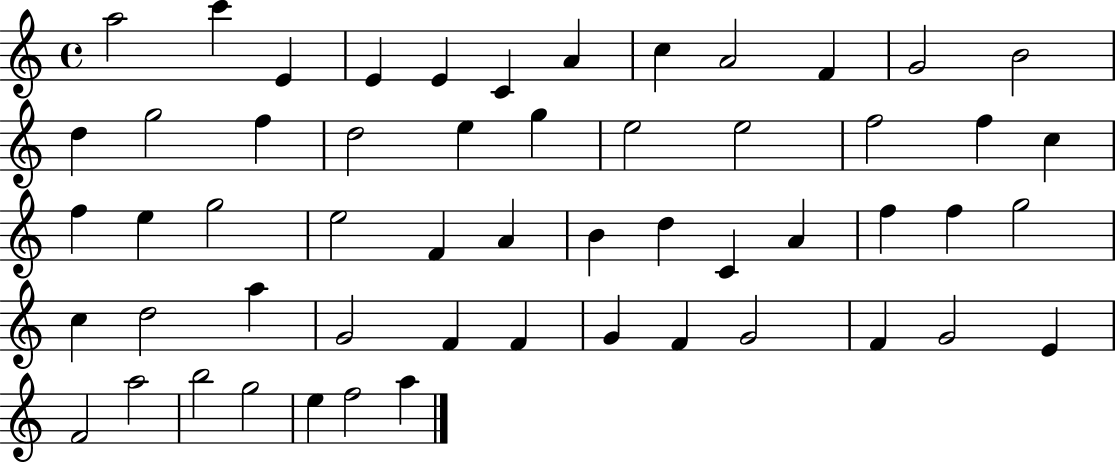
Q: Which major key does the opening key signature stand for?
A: C major